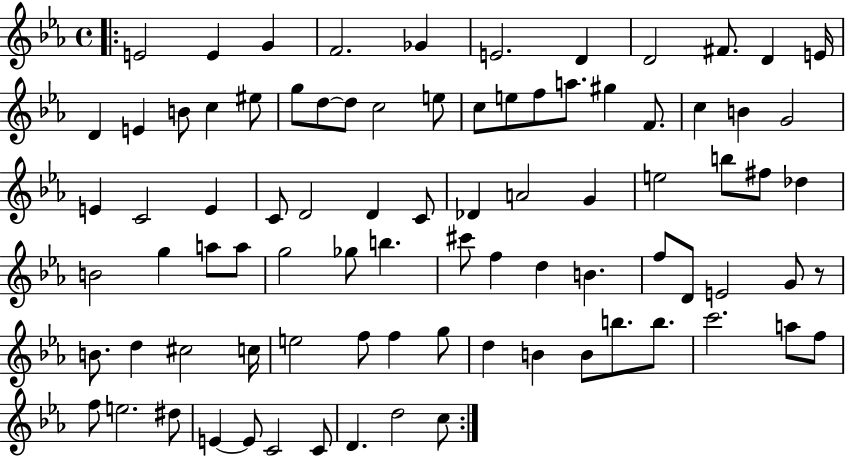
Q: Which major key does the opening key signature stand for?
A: Eb major